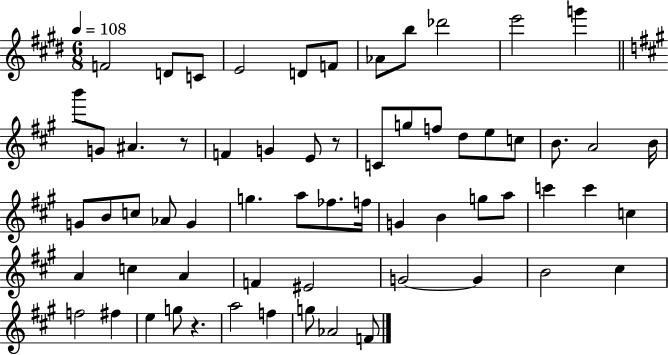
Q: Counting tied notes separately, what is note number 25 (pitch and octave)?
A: A4